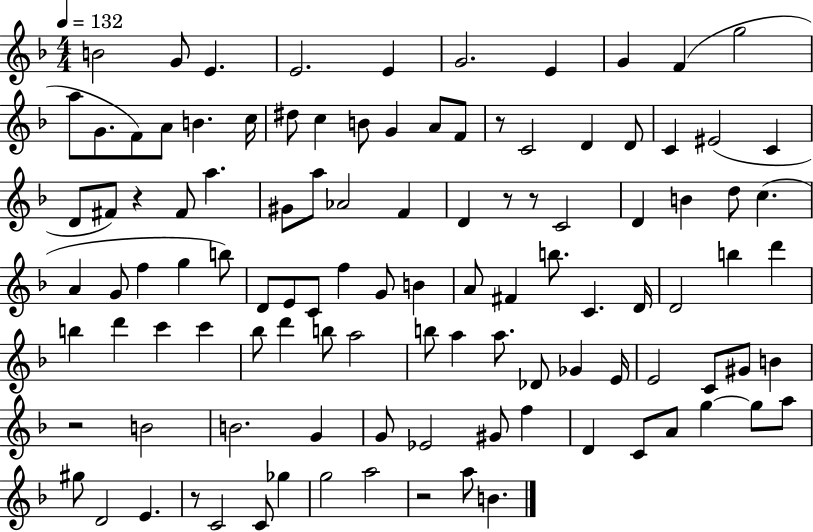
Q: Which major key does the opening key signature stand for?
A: F major